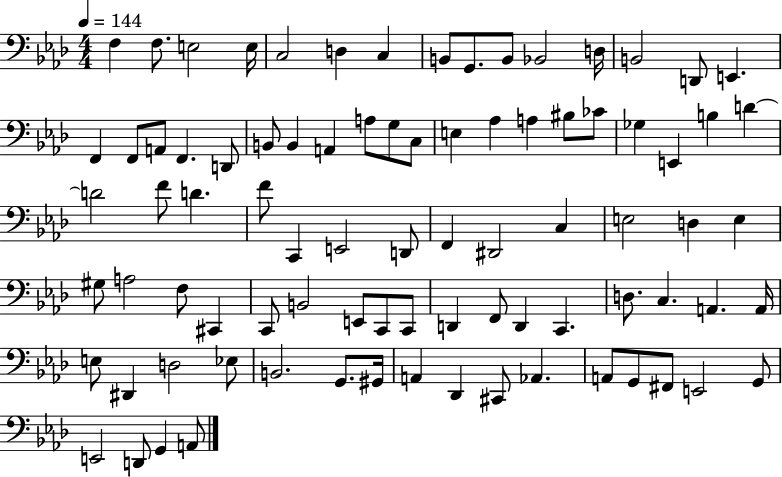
{
  \clef bass
  \numericTimeSignature
  \time 4/4
  \key aes \major
  \tempo 4 = 144
  f4 f8. e2 e16 | c2 d4 c4 | b,8 g,8. b,8 bes,2 d16 | b,2 d,8 e,4. | \break f,4 f,8 a,8 f,4. d,8 | b,8 b,4 a,4 a8 g8 c8 | e4 aes4 a4 bis8 ces'8 | ges4 e,4 b4 d'4~ | \break d'2 f'8 d'4. | f'8 c,4 e,2 d,8 | f,4 dis,2 c4 | e2 d4 e4 | \break gis8 a2 f8 cis,4 | c,8 b,2 e,8 c,8 c,8 | d,4 f,8 d,4 c,4. | d8. c4. a,4. a,16 | \break e8 dis,4 d2 ees8 | b,2. g,8. gis,16 | a,4 des,4 cis,8 aes,4. | a,8 g,8 fis,8 e,2 g,8 | \break e,2 d,8 g,4 a,8 | \bar "|."
}